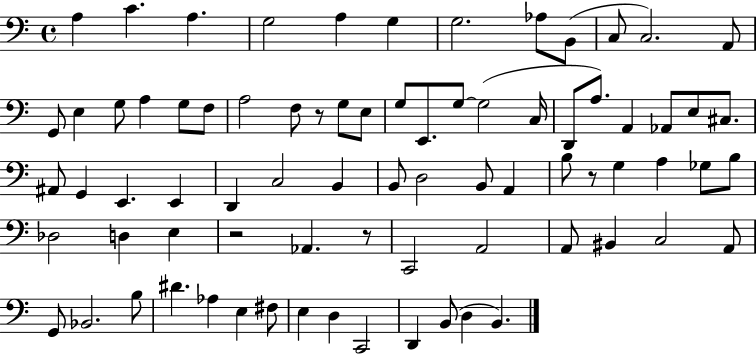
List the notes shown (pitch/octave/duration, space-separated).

A3/q C4/q. A3/q. G3/h A3/q G3/q G3/h. Ab3/e B2/e C3/e C3/h. A2/e G2/e E3/q G3/e A3/q G3/e F3/e A3/h F3/e R/e G3/e E3/e G3/e E2/e. G3/e G3/h C3/s D2/e A3/e. A2/q Ab2/e E3/e C#3/e. A#2/e G2/q E2/q. E2/q D2/q C3/h B2/q B2/e D3/h B2/e A2/q B3/e R/e G3/q A3/q Gb3/e B3/e Db3/h D3/q E3/q R/h Ab2/q. R/e C2/h A2/h A2/e B#2/q C3/h A2/e G2/e Bb2/h. B3/e D#4/q. Ab3/q E3/q F#3/e E3/q D3/q C2/h D2/q B2/e D3/q B2/q.